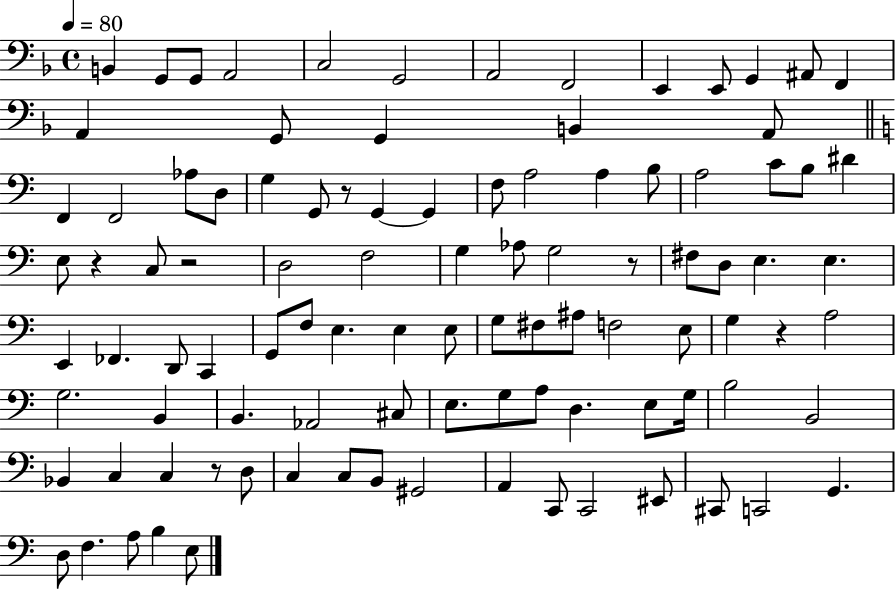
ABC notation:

X:1
T:
M:C
L:1/8
Q:1/4=80
K:F clef=bass
=B,,2 G,, G,, A,,4 | C,4 G,,4 | A,,4 F,,4 | E,,2 E,, G,,2 ^A,, F,,2 |
A,,2 G,, G,,2 =B,,2 A,, ||
K:C clef=bass
F,,2 F,,4 _A, D, | G,2 G,, z G,,2- G,,2 | F, A,4 A,2 B, | A,4 C B, ^D2 |
E, z2 C, z4 | D,4 F,4 | G,2 _A, G,4 z | ^F, D, E,3 E,3 |
E,,2 _F,,3 D,, C,,2 | G,, F, E,3 E,2 E, | G, ^F, ^A, =F,4 E, | G,2 z2 A,4 |
G,6 B,,2 | B,,3 _A,,4 ^C, | E,3/2 G, A, D,3 E, G,/2 | B,4 B,,4 |
_B,,2 C,2 C,2 z D, | C,2 C, B,, ^G,,4 | A,,2 C,, C,,4 ^E,, | ^C,, =C,,4 G,,3 |
D, F,3 A, B,2 E, |]